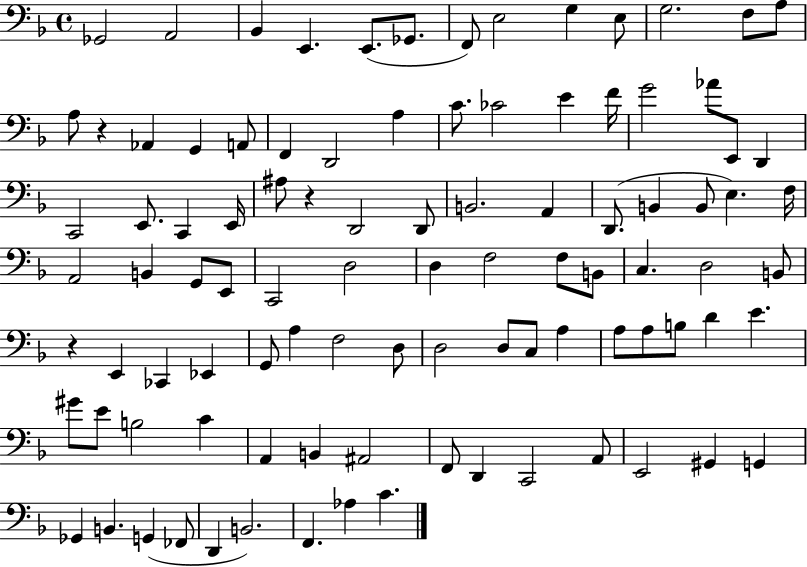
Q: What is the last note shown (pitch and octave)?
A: C4